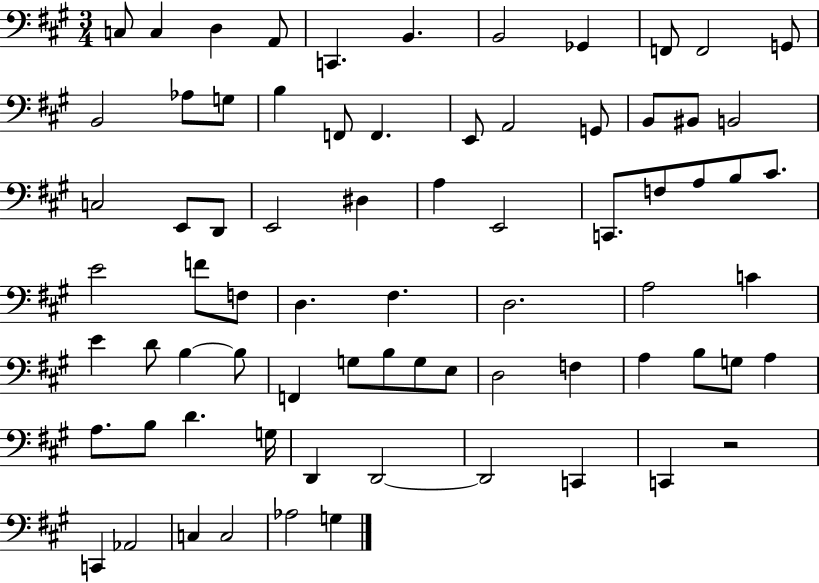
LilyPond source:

{
  \clef bass
  \numericTimeSignature
  \time 3/4
  \key a \major
  c8 c4 d4 a,8 | c,4. b,4. | b,2 ges,4 | f,8 f,2 g,8 | \break b,2 aes8 g8 | b4 f,8 f,4. | e,8 a,2 g,8 | b,8 bis,8 b,2 | \break c2 e,8 d,8 | e,2 dis4 | a4 e,2 | c,8. f8 a8 b8 cis'8. | \break e'2 f'8 f8 | d4. fis4. | d2. | a2 c'4 | \break e'4 d'8 b4~ b8 | f,4 g8 b8 g8 e8 | d2 f4 | a4 b8 g8 a4 | \break a8. b8 d'4. g16 | d,4 d,2~ | d,2 c,4 | c,4 r2 | \break c,4 aes,2 | c4 c2 | aes2 g4 | \bar "|."
}